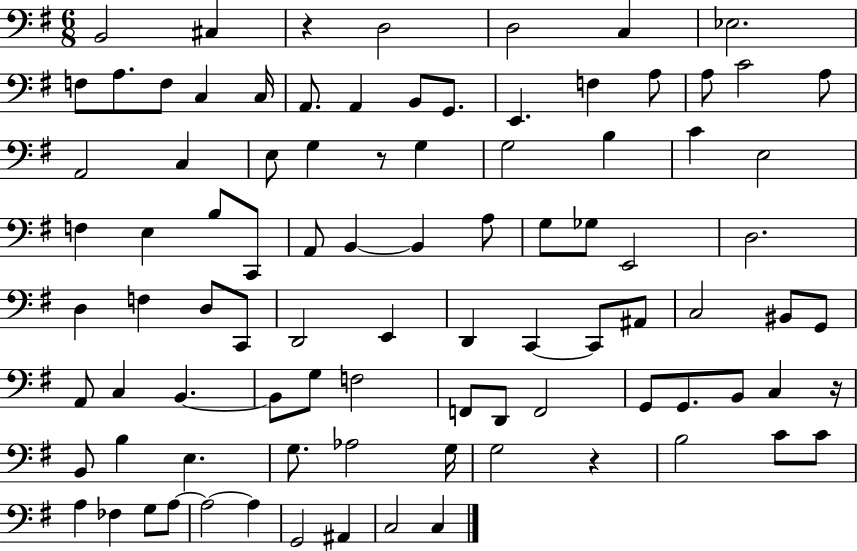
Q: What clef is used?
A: bass